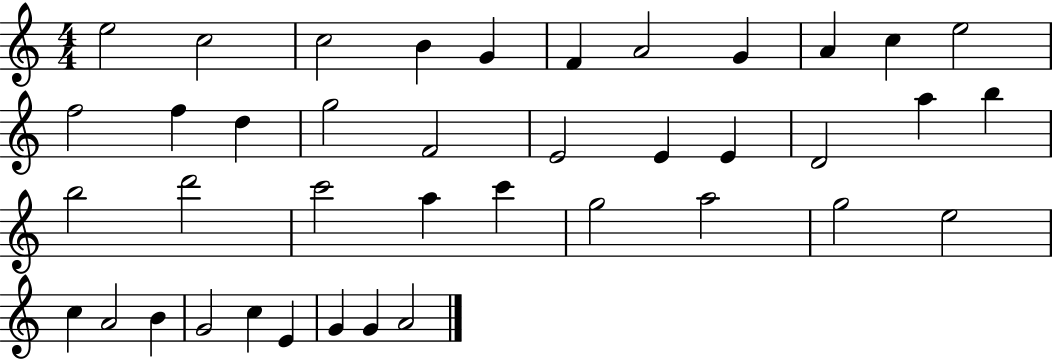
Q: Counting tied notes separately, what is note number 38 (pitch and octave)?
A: G4